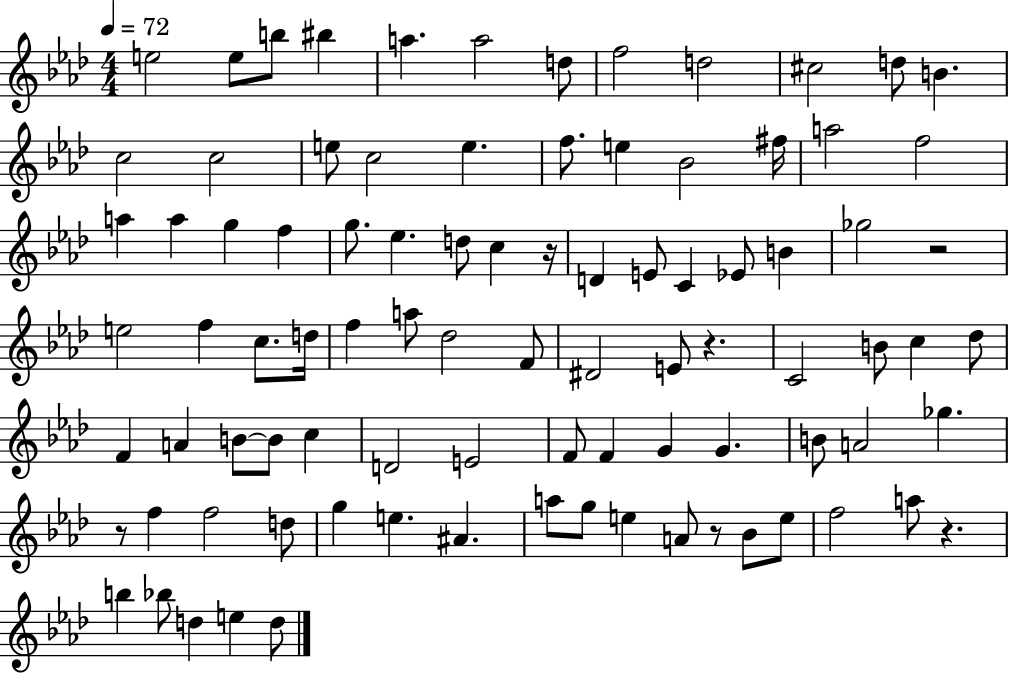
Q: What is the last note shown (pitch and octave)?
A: D5